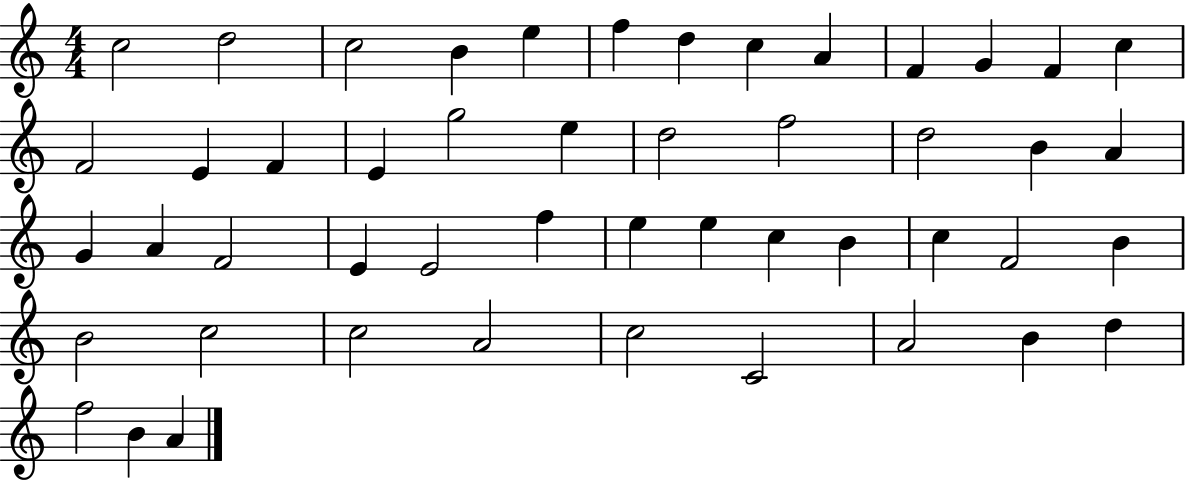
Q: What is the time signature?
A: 4/4